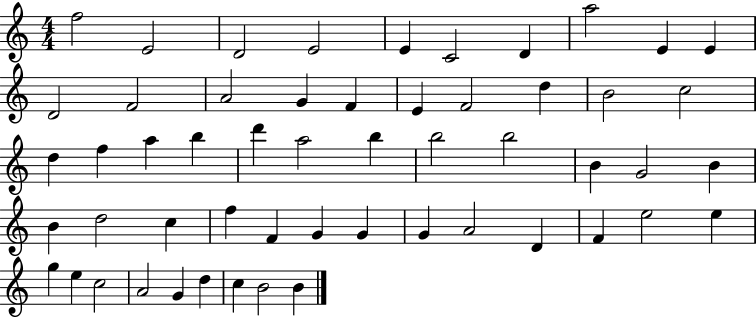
{
  \clef treble
  \numericTimeSignature
  \time 4/4
  \key c \major
  f''2 e'2 | d'2 e'2 | e'4 c'2 d'4 | a''2 e'4 e'4 | \break d'2 f'2 | a'2 g'4 f'4 | e'4 f'2 d''4 | b'2 c''2 | \break d''4 f''4 a''4 b''4 | d'''4 a''2 b''4 | b''2 b''2 | b'4 g'2 b'4 | \break b'4 d''2 c''4 | f''4 f'4 g'4 g'4 | g'4 a'2 d'4 | f'4 e''2 e''4 | \break g''4 e''4 c''2 | a'2 g'4 d''4 | c''4 b'2 b'4 | \bar "|."
}